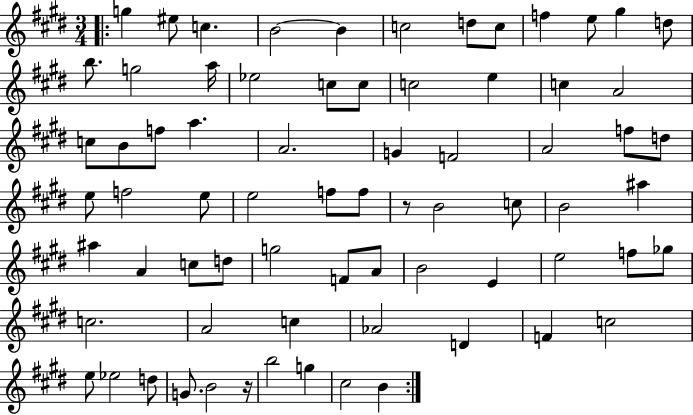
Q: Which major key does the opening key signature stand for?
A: E major